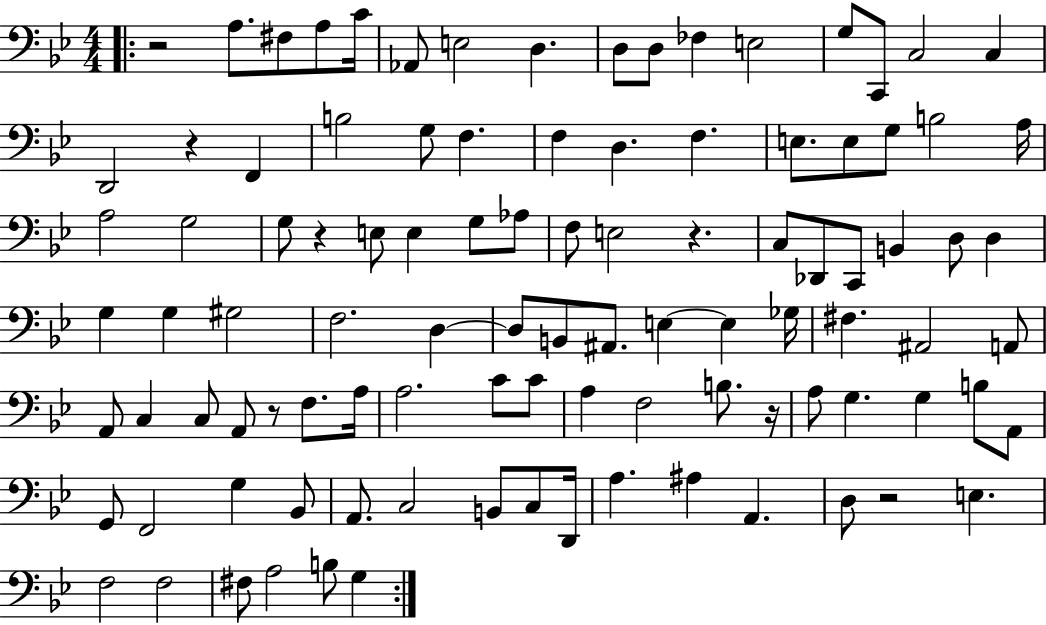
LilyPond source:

{
  \clef bass
  \numericTimeSignature
  \time 4/4
  \key bes \major
  \repeat volta 2 { \bar ".|:" r2 a8. fis8 a8 c'16 | aes,8 e2 d4. | d8 d8 fes4 e2 | g8 c,8 c2 c4 | \break d,2 r4 f,4 | b2 g8 f4. | f4 d4. f4. | e8. e8 g8 b2 a16 | \break a2 g2 | g8 r4 e8 e4 g8 aes8 | f8 e2 r4. | c8 des,8 c,8 b,4 d8 d4 | \break g4 g4 gis2 | f2. d4~ | d8 b,8 ais,8. e4~ e4 ges16 | fis4. ais,2 a,8 | \break a,8 c4 c8 a,8 r8 f8. a16 | a2. c'8 c'8 | a4 f2 b8. r16 | a8 g4. g4 b8 a,8 | \break g,8 f,2 g4 bes,8 | a,8. c2 b,8 c8 d,16 | a4. ais4 a,4. | d8 r2 e4. | \break f2 f2 | fis8 a2 b8 g4 | }
}